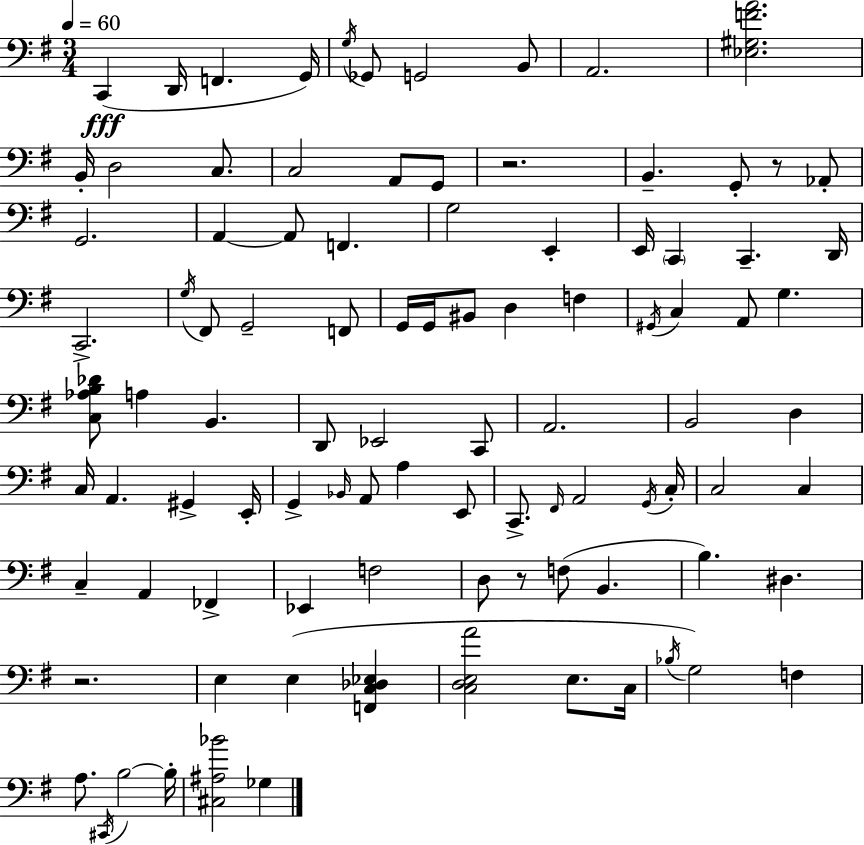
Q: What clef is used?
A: bass